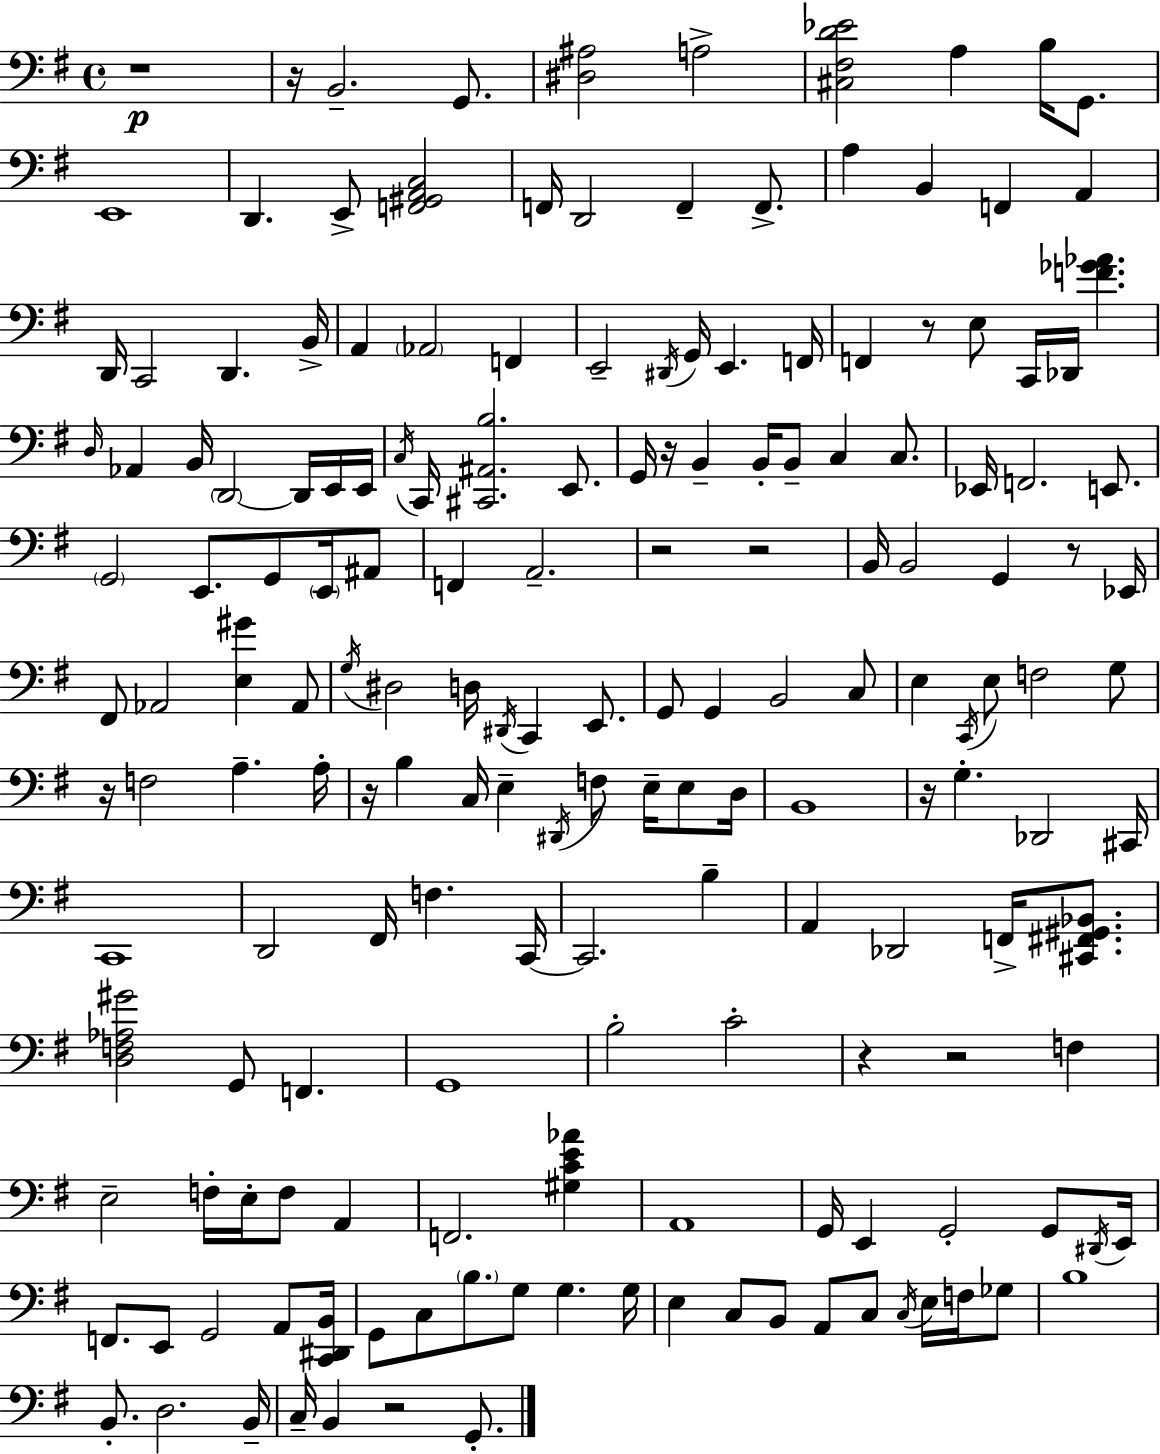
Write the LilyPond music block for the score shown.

{
  \clef bass
  \time 4/4
  \defaultTimeSignature
  \key e \minor
  r1\p | r16 b,2.-- g,8. | <dis ais>2 a2-> | <cis fis d' ees'>2 a4 b16 g,8. | \break e,1 | d,4. e,8-> <f, gis, a, c>2 | f,16 d,2 f,4-- f,8.-> | a4 b,4 f,4 a,4 | \break d,16 c,2 d,4. b,16-> | a,4 \parenthesize aes,2 f,4 | e,2-- \acciaccatura { dis,16 } g,16 e,4. f,16 | f,4 r8 e8 c,16 des,16 <f' ges' aes'>4. | \break \grace { d16 } aes,4 b,16 \parenthesize d,2~ d,16 e,16 e,16 | \acciaccatura { c16 } c,16 <cis, ais, b>2. e,8. | g,16 r16 b,4-- b,16-. b,8-- c4 c8. | ees,16 f,2. e,8. | \break \parenthesize g,2 e,8. g,8 \parenthesize e,16 ais,8 | f,4 a,2.-- | r2 r2 | b,16 b,2 g,4 r8 ees,16 | \break fis,8 aes,2 <e gis'>4 aes,8 | \acciaccatura { g16 } dis2 d16 \acciaccatura { dis,16 } c,4 e,8. | g,8 g,4 b,2 c8 | e4 \acciaccatura { c,16 } e8 f2 g8 | \break r16 f2 a4.-- a16-. | r16 b4 c16 e4-- \acciaccatura { dis,16 } f8 e16-- e8 d16 | b,1 | r16 g4.-. des,2 cis,16 | \break c,1 | d,2 fis,16 f4. c,16~ | c,2. b4-- | a,4 des,2 f,16-> <cis, fis, gis, bes,>8. | \break <d f aes gis'>2 g,8 f,4. | g,1 | b2-. c'2-. | r4 r2 f4 | \break e2-- f16-. e16-. f8 a,4 | f,2. <gis c' e' aes'>4 | a,1 | g,16 e,4 g,2-. g,8 \acciaccatura { dis,16 } e,16 | \break f,8. e,8 g,2 a,8 <c, dis, b,>16 | g,8 c8 \parenthesize b8. g8 g4. g16 | e4 c8 b,8 a,8 c8 \acciaccatura { c16 } e16 f16 ges8 | b1 | \break b,8.-. d2. b,16-- | c16-- b,4 r2 g,8.-. | \bar "|."
}